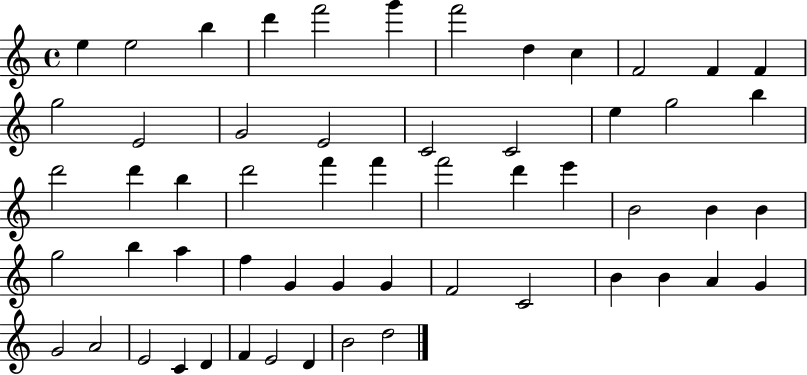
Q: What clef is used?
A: treble